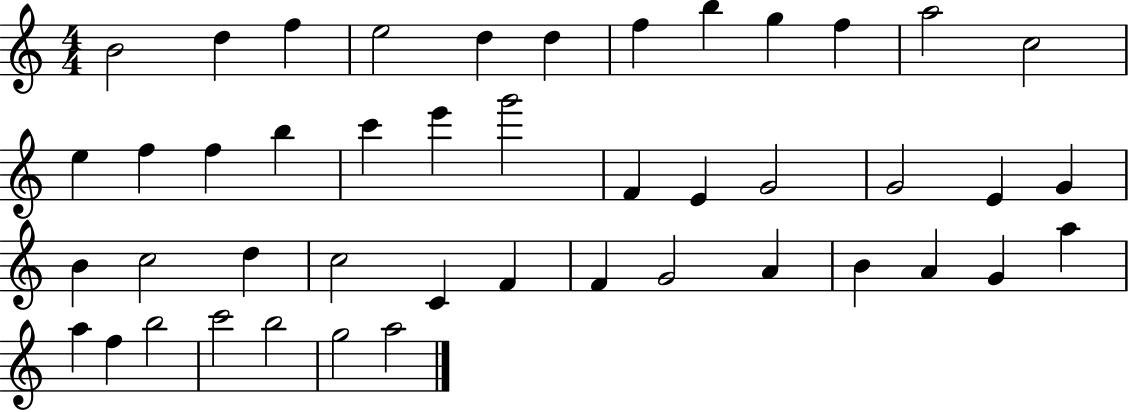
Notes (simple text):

B4/h D5/q F5/q E5/h D5/q D5/q F5/q B5/q G5/q F5/q A5/h C5/h E5/q F5/q F5/q B5/q C6/q E6/q G6/h F4/q E4/q G4/h G4/h E4/q G4/q B4/q C5/h D5/q C5/h C4/q F4/q F4/q G4/h A4/q B4/q A4/q G4/q A5/q A5/q F5/q B5/h C6/h B5/h G5/h A5/h